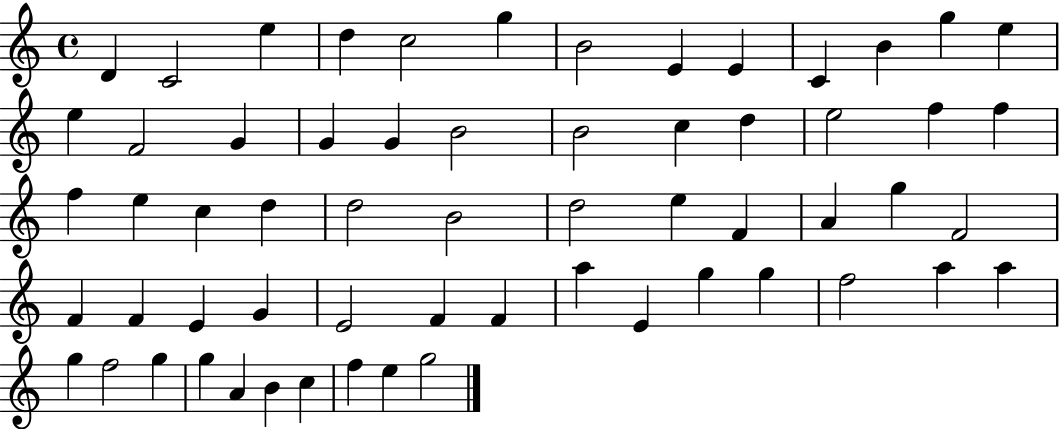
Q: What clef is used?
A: treble